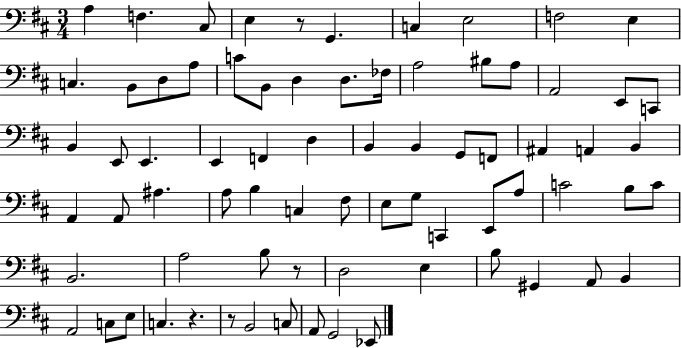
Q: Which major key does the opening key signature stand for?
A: D major